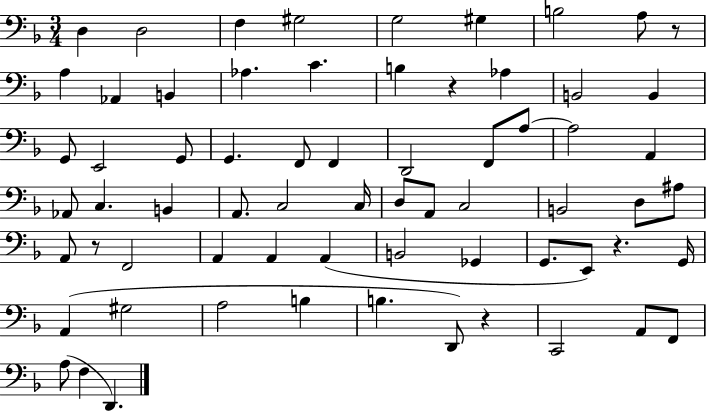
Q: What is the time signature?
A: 3/4